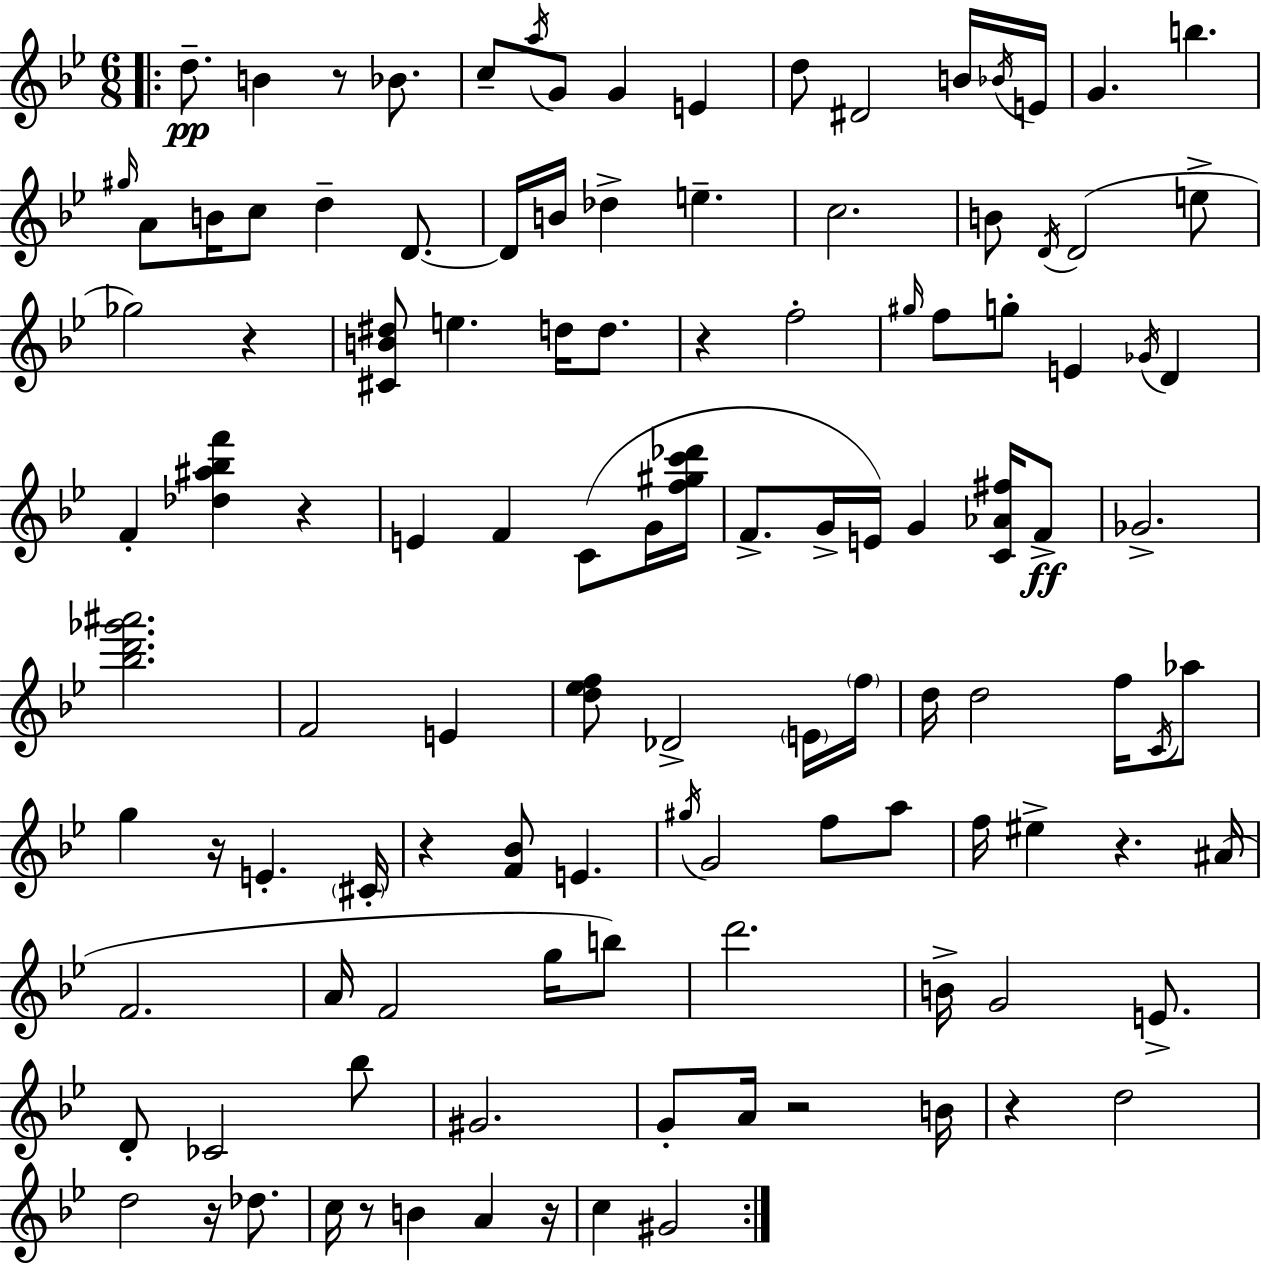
D5/e. B4/q R/e Bb4/e. C5/e {A5/s} G4/e G4/q E4/q D5/e D#4/h B4/s {Bb4/s} E4/s G4/q. B5/q. {G#5/s} A4/e B4/s C5/e D5/q D4/e. D4/s B4/s Db5/q E5/q. C5/h. B4/e {D4/s} D4/h E5/e Gb5/h R/q [C#4,B4,D#5]/e E5/q. D5/s D5/e. R/q F5/h {G#5/s} F5/e G5/e E4/q {Gb4/s} D4/q F4/q [Db5,A#5,Bb5,F6]/q R/q E4/q F4/q C4/e G4/s [F5,G#5,C6,Db6]/s F4/e. G4/s E4/s G4/q [C4,Ab4,F#5]/s F4/e Gb4/h. [Bb5,D6,Gb6,A#6]/h. F4/h E4/q [D5,Eb5,F5]/e Db4/h E4/s F5/s D5/s D5/h F5/s {C4/s} Ab5/e G5/q R/s E4/q. C#4/s R/q [F4,Bb4]/e E4/q. {G#5/s} G4/h F5/e A5/e F5/s E#5/q R/q. A#4/s F4/h. A4/s F4/h G5/s B5/e D6/h. B4/s G4/h E4/e. D4/e Cb4/h Bb5/e G#4/h. G4/e A4/s R/h B4/s R/q D5/h D5/h R/s Db5/e. C5/s R/e B4/q A4/q R/s C5/q G#4/h